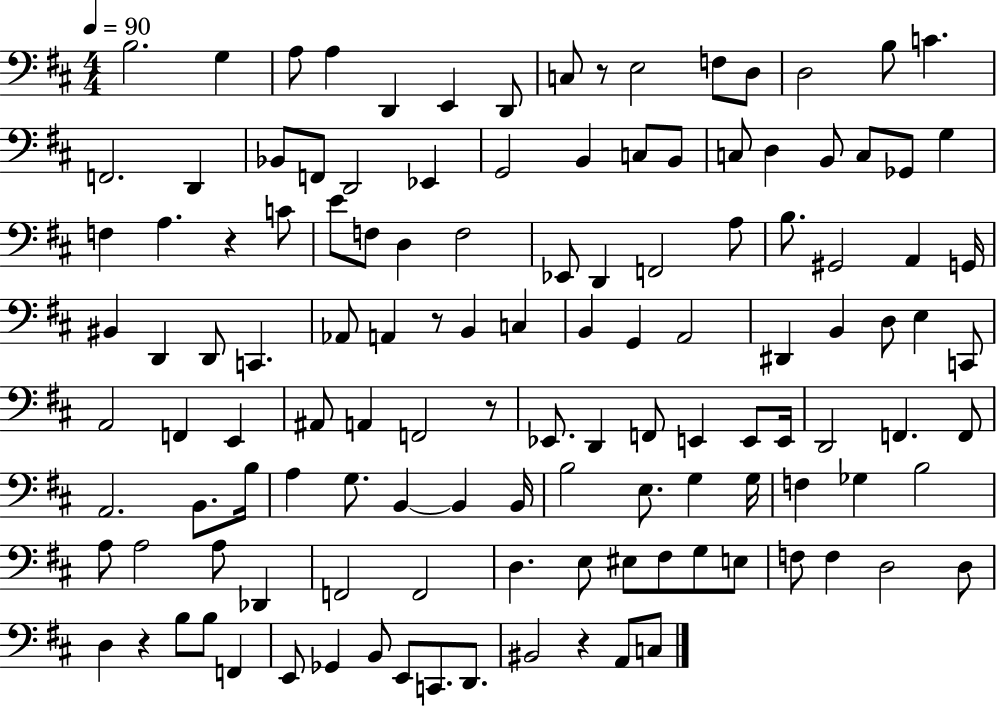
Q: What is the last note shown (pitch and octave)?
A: C3